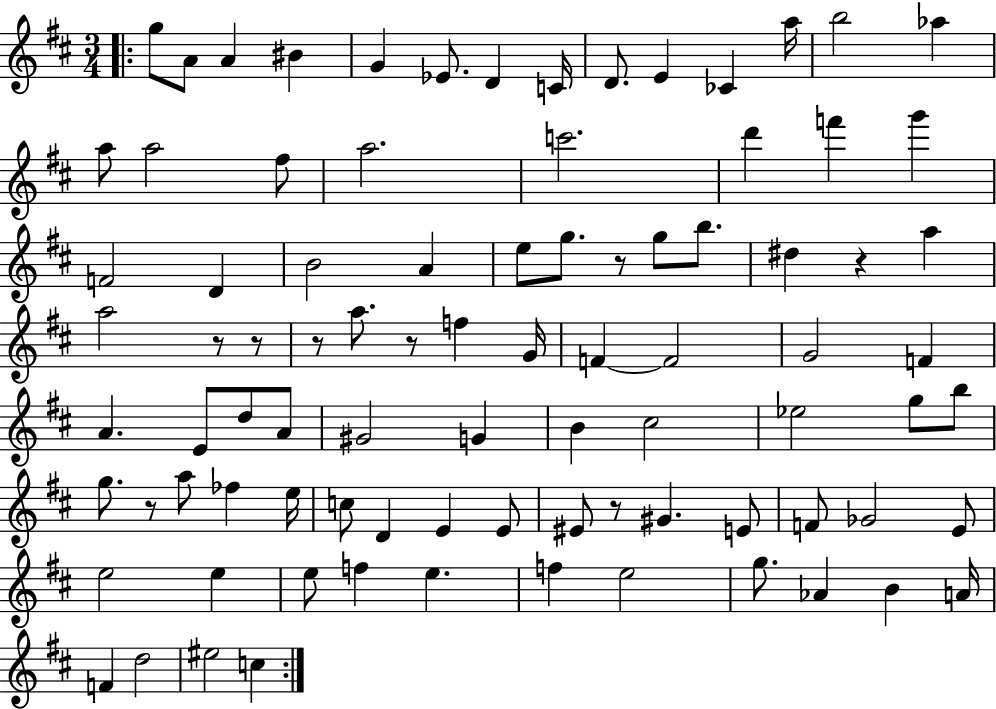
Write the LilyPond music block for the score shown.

{
  \clef treble
  \numericTimeSignature
  \time 3/4
  \key d \major
  \repeat volta 2 { \bar ".|:" g''8 a'8 a'4 bis'4 | g'4 ees'8. d'4 c'16 | d'8. e'4 ces'4 a''16 | b''2 aes''4 | \break a''8 a''2 fis''8 | a''2. | c'''2. | d'''4 f'''4 g'''4 | \break f'2 d'4 | b'2 a'4 | e''8 g''8. r8 g''8 b''8. | dis''4 r4 a''4 | \break a''2 r8 r8 | r8 a''8. r8 f''4 g'16 | f'4~ f'2 | g'2 f'4 | \break a'4. e'8 d''8 a'8 | gis'2 g'4 | b'4 cis''2 | ees''2 g''8 b''8 | \break g''8. r8 a''8 fes''4 e''16 | c''8 d'4 e'4 e'8 | eis'8 r8 gis'4. e'8 | f'8 ges'2 e'8 | \break e''2 e''4 | e''8 f''4 e''4. | f''4 e''2 | g''8. aes'4 b'4 a'16 | \break f'4 d''2 | eis''2 c''4 | }
}